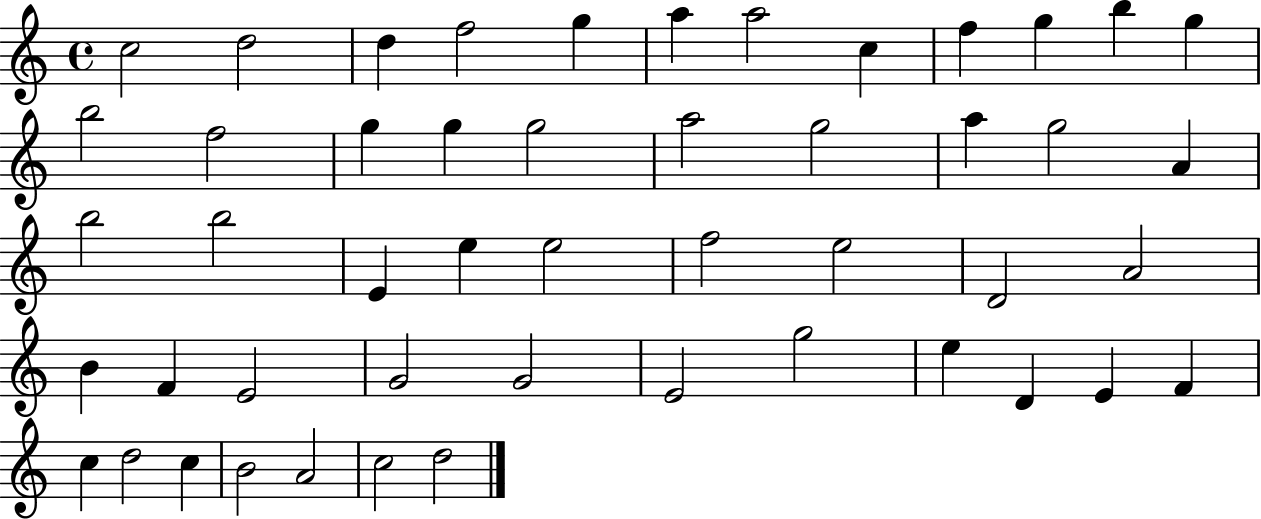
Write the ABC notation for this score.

X:1
T:
M:C
L:1/8
K:C
c4 d4 | d2 f4 g2 | a2 a4 c2 | f2 g2 b2 g2 |
b4 f4 | g2 g2 g4 | a4 g4 | a2 g4 A2 |
b4 b4 | E2 e2 e4 | f4 e4 | D4 A4 |
B2 F2 E4 | G4 G4 | E4 g4 | e2 D2 E2 F2 |
c2 d4 c2 | B4 A4 | c4 d4 |]